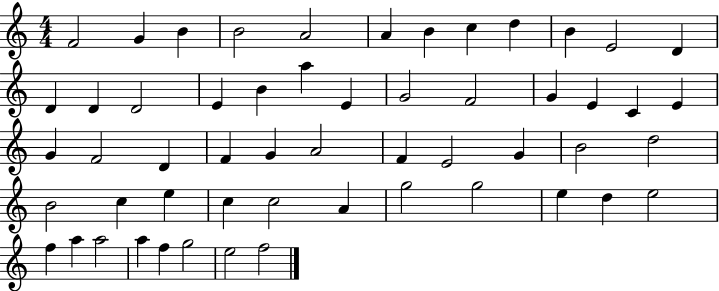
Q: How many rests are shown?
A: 0